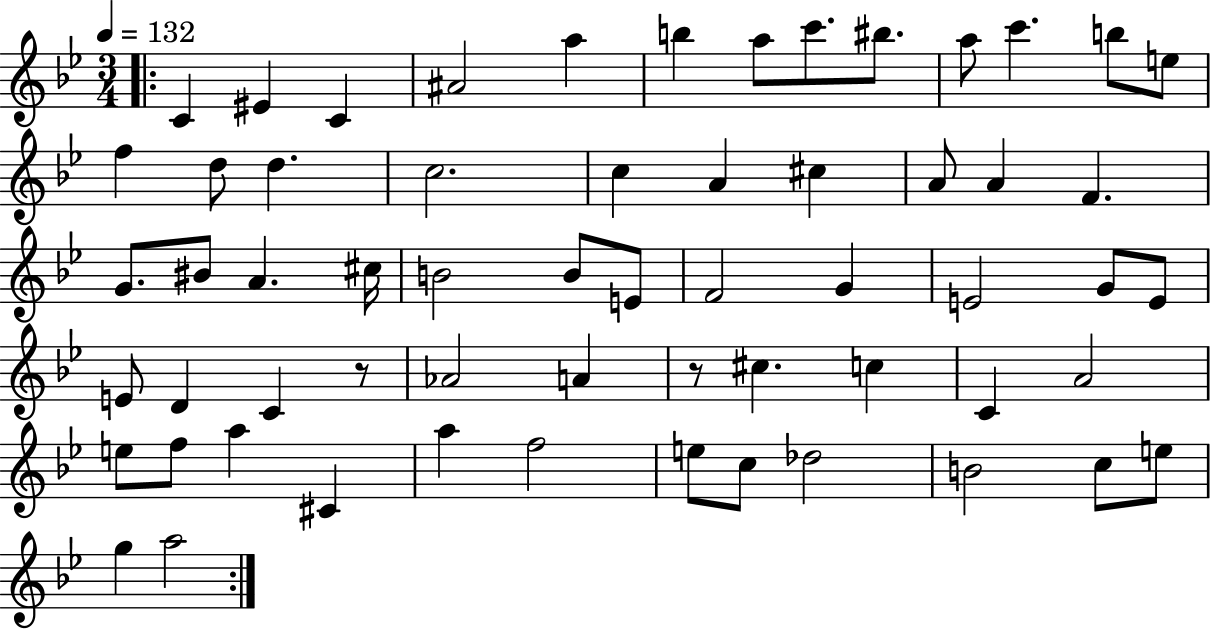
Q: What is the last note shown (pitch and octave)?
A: A5